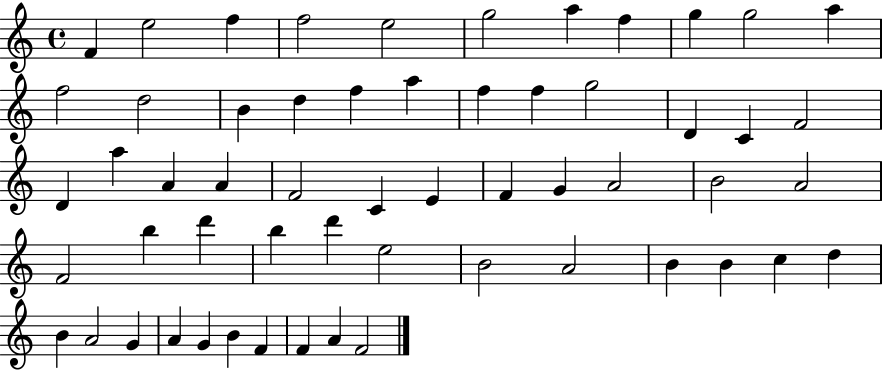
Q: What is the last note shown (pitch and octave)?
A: F4